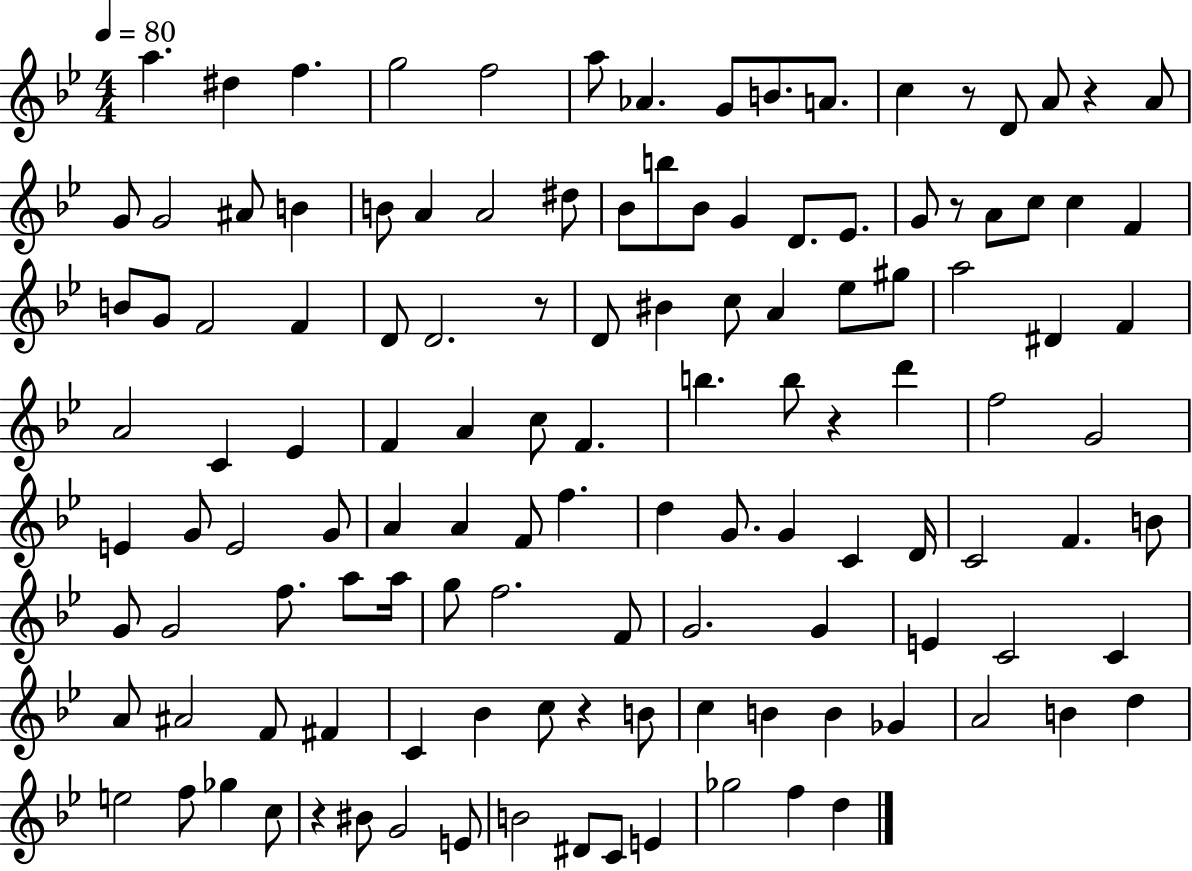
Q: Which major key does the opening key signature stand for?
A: Bb major